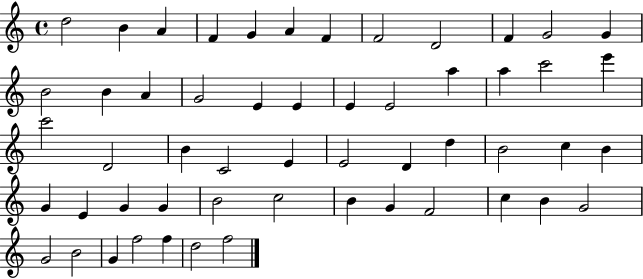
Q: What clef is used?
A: treble